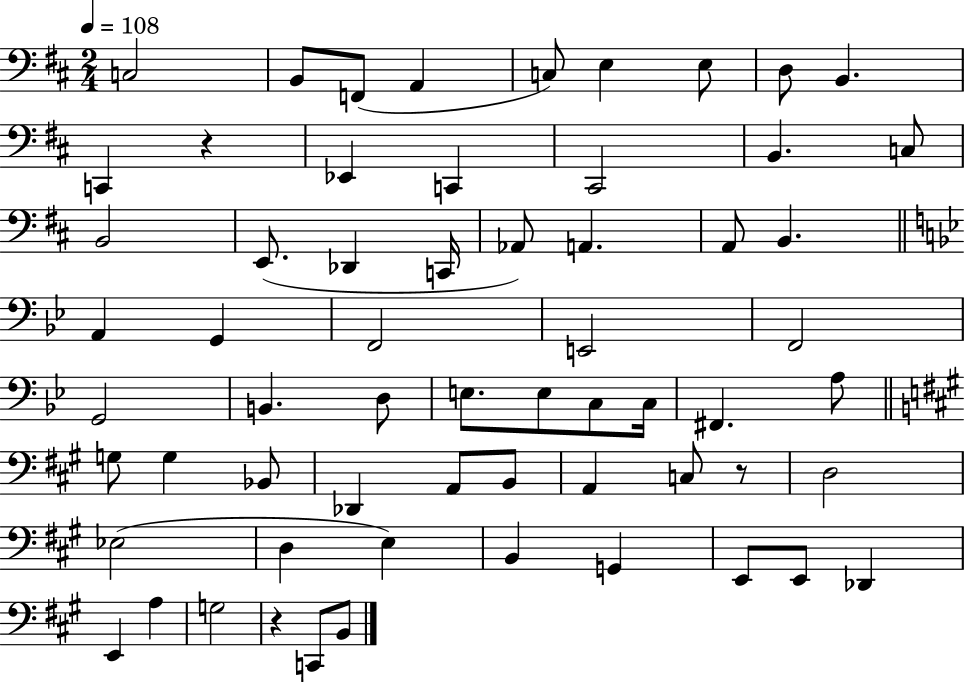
{
  \clef bass
  \numericTimeSignature
  \time 2/4
  \key d \major
  \tempo 4 = 108
  c2 | b,8 f,8( a,4 | c8) e4 e8 | d8 b,4. | \break c,4 r4 | ees,4 c,4 | cis,2 | b,4. c8 | \break b,2 | e,8.( des,4 c,16 | aes,8) a,4. | a,8 b,4. | \break \bar "||" \break \key g \minor a,4 g,4 | f,2 | e,2 | f,2 | \break g,2 | b,4. d8 | e8. e8 c8 c16 | fis,4. a8 | \break \bar "||" \break \key a \major g8 g4 bes,8 | des,4 a,8 b,8 | a,4 c8 r8 | d2 | \break ees2( | d4 e4) | b,4 g,4 | e,8 e,8 des,4 | \break e,4 a4 | g2 | r4 c,8 b,8 | \bar "|."
}